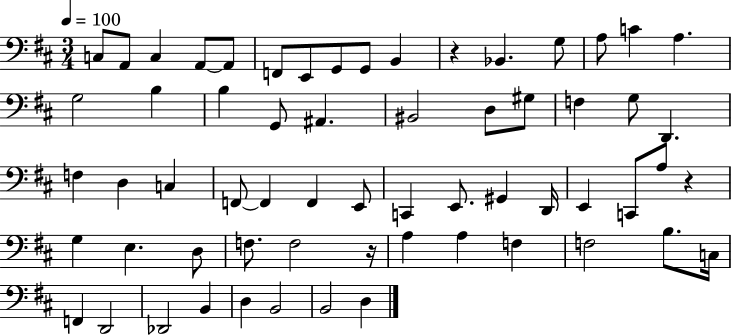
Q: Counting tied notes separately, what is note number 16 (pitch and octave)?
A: G3